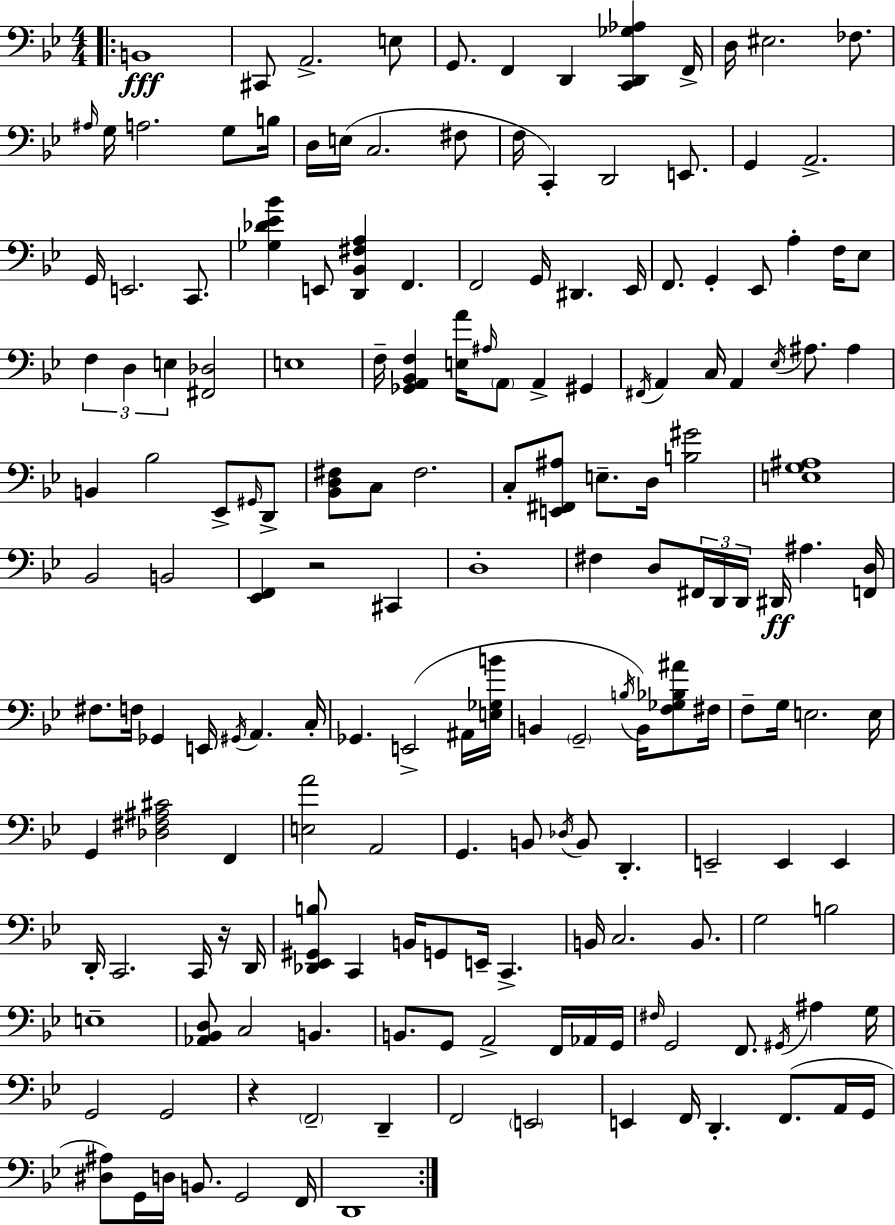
B2/w C#2/e A2/h. E3/e G2/e. F2/q D2/q [C2,D2,Gb3,Ab3]/q F2/s D3/s E#3/h. Fb3/e. {A#3/s} G3/s A3/h. G3/e B3/s D3/s E3/s C3/h. F#3/e F3/s C2/q D2/h E2/e. G2/q A2/h. G2/s E2/h. C2/e. [Gb3,Db4,Eb4,Bb4]/q E2/e [D2,Bb2,F#3,A3]/q F2/q. F2/h G2/s D#2/q. Eb2/s F2/e. G2/q Eb2/e A3/q F3/s Eb3/e 3(F3/q D3/q E3/q) [F#2,Db3]/h E3/w F3/s [Gb2,A2,Bb2,F3]/q [E3,A4]/s {A#3/s} A2/e A2/q G#2/q {F#2/s} A2/q C3/s A2/q {Eb3/s} A#3/e. A#3/q B2/q Bb3/h Eb2/e {G#2/s} D2/e [Bb2,D3,F#3]/e C3/e F#3/h. C3/e [E2,F#2,A#3]/e E3/e. D3/s [B3,G#4]/h [E3,G3,A#3]/w Bb2/h B2/h [Eb2,F2]/q R/h C#2/q D3/w F#3/q D3/e 3(F#2/s D2/s D2/s) D#2/s A#3/q. [F2,D3]/s F#3/e. F3/s Gb2/q E2/s {G#2/s} A2/q. C3/s Gb2/q. E2/h A#2/s [E3,Gb3,B4]/s B2/q G2/h {B3/s} B2/s [F3,Gb3,Bb3,A#4]/e F#3/s F3/e G3/s E3/h. E3/s G2/q [Db3,F#3,A#3,C#4]/h F2/q [E3,A4]/h A2/h G2/q. B2/e {Db3/s} B2/e D2/q. E2/h E2/q E2/q D2/s C2/h. C2/s R/s D2/s [Db2,Eb2,G#2,B3]/e C2/q B2/s G2/e E2/s C2/q. B2/s C3/h. B2/e. G3/h B3/h E3/w [Ab2,Bb2,D3]/e C3/h B2/q. B2/e. G2/e A2/h F2/s Ab2/s G2/s {F#3/s} G2/h F2/e. {G#2/s} A#3/q G3/s G2/h G2/h R/q F2/h D2/q F2/h E2/h E2/q F2/s D2/q. F2/e. A2/s G2/s [D#3,A#3]/e G2/s D3/s B2/e. G2/h F2/s D2/w